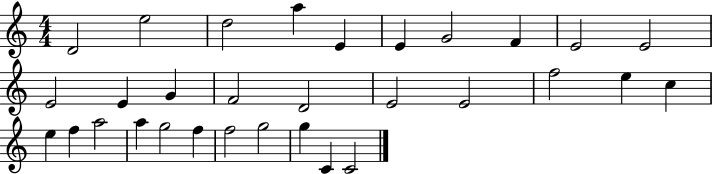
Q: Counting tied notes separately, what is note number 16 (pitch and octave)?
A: E4